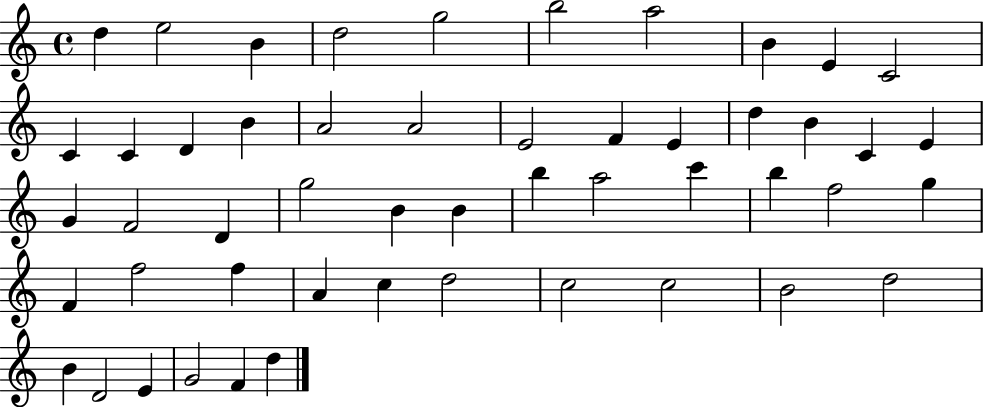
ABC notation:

X:1
T:
M:C
L:1/8
K:C
d2 e4 B2 | d4 g4 | b4 a4 | B2 E2 C4 |
C2 C2 D2 B2 | A4 A4 | E4 F2 E2 | d2 B2 C2 E2 |
G2 F4 D2 | g4 B2 B2 | b2 a4 c'2 | b2 f4 g2 |
F2 f4 f2 | A2 c2 d4 | c4 c4 | B4 d4 |
B2 D4 E2 | G4 F2 d2 |]